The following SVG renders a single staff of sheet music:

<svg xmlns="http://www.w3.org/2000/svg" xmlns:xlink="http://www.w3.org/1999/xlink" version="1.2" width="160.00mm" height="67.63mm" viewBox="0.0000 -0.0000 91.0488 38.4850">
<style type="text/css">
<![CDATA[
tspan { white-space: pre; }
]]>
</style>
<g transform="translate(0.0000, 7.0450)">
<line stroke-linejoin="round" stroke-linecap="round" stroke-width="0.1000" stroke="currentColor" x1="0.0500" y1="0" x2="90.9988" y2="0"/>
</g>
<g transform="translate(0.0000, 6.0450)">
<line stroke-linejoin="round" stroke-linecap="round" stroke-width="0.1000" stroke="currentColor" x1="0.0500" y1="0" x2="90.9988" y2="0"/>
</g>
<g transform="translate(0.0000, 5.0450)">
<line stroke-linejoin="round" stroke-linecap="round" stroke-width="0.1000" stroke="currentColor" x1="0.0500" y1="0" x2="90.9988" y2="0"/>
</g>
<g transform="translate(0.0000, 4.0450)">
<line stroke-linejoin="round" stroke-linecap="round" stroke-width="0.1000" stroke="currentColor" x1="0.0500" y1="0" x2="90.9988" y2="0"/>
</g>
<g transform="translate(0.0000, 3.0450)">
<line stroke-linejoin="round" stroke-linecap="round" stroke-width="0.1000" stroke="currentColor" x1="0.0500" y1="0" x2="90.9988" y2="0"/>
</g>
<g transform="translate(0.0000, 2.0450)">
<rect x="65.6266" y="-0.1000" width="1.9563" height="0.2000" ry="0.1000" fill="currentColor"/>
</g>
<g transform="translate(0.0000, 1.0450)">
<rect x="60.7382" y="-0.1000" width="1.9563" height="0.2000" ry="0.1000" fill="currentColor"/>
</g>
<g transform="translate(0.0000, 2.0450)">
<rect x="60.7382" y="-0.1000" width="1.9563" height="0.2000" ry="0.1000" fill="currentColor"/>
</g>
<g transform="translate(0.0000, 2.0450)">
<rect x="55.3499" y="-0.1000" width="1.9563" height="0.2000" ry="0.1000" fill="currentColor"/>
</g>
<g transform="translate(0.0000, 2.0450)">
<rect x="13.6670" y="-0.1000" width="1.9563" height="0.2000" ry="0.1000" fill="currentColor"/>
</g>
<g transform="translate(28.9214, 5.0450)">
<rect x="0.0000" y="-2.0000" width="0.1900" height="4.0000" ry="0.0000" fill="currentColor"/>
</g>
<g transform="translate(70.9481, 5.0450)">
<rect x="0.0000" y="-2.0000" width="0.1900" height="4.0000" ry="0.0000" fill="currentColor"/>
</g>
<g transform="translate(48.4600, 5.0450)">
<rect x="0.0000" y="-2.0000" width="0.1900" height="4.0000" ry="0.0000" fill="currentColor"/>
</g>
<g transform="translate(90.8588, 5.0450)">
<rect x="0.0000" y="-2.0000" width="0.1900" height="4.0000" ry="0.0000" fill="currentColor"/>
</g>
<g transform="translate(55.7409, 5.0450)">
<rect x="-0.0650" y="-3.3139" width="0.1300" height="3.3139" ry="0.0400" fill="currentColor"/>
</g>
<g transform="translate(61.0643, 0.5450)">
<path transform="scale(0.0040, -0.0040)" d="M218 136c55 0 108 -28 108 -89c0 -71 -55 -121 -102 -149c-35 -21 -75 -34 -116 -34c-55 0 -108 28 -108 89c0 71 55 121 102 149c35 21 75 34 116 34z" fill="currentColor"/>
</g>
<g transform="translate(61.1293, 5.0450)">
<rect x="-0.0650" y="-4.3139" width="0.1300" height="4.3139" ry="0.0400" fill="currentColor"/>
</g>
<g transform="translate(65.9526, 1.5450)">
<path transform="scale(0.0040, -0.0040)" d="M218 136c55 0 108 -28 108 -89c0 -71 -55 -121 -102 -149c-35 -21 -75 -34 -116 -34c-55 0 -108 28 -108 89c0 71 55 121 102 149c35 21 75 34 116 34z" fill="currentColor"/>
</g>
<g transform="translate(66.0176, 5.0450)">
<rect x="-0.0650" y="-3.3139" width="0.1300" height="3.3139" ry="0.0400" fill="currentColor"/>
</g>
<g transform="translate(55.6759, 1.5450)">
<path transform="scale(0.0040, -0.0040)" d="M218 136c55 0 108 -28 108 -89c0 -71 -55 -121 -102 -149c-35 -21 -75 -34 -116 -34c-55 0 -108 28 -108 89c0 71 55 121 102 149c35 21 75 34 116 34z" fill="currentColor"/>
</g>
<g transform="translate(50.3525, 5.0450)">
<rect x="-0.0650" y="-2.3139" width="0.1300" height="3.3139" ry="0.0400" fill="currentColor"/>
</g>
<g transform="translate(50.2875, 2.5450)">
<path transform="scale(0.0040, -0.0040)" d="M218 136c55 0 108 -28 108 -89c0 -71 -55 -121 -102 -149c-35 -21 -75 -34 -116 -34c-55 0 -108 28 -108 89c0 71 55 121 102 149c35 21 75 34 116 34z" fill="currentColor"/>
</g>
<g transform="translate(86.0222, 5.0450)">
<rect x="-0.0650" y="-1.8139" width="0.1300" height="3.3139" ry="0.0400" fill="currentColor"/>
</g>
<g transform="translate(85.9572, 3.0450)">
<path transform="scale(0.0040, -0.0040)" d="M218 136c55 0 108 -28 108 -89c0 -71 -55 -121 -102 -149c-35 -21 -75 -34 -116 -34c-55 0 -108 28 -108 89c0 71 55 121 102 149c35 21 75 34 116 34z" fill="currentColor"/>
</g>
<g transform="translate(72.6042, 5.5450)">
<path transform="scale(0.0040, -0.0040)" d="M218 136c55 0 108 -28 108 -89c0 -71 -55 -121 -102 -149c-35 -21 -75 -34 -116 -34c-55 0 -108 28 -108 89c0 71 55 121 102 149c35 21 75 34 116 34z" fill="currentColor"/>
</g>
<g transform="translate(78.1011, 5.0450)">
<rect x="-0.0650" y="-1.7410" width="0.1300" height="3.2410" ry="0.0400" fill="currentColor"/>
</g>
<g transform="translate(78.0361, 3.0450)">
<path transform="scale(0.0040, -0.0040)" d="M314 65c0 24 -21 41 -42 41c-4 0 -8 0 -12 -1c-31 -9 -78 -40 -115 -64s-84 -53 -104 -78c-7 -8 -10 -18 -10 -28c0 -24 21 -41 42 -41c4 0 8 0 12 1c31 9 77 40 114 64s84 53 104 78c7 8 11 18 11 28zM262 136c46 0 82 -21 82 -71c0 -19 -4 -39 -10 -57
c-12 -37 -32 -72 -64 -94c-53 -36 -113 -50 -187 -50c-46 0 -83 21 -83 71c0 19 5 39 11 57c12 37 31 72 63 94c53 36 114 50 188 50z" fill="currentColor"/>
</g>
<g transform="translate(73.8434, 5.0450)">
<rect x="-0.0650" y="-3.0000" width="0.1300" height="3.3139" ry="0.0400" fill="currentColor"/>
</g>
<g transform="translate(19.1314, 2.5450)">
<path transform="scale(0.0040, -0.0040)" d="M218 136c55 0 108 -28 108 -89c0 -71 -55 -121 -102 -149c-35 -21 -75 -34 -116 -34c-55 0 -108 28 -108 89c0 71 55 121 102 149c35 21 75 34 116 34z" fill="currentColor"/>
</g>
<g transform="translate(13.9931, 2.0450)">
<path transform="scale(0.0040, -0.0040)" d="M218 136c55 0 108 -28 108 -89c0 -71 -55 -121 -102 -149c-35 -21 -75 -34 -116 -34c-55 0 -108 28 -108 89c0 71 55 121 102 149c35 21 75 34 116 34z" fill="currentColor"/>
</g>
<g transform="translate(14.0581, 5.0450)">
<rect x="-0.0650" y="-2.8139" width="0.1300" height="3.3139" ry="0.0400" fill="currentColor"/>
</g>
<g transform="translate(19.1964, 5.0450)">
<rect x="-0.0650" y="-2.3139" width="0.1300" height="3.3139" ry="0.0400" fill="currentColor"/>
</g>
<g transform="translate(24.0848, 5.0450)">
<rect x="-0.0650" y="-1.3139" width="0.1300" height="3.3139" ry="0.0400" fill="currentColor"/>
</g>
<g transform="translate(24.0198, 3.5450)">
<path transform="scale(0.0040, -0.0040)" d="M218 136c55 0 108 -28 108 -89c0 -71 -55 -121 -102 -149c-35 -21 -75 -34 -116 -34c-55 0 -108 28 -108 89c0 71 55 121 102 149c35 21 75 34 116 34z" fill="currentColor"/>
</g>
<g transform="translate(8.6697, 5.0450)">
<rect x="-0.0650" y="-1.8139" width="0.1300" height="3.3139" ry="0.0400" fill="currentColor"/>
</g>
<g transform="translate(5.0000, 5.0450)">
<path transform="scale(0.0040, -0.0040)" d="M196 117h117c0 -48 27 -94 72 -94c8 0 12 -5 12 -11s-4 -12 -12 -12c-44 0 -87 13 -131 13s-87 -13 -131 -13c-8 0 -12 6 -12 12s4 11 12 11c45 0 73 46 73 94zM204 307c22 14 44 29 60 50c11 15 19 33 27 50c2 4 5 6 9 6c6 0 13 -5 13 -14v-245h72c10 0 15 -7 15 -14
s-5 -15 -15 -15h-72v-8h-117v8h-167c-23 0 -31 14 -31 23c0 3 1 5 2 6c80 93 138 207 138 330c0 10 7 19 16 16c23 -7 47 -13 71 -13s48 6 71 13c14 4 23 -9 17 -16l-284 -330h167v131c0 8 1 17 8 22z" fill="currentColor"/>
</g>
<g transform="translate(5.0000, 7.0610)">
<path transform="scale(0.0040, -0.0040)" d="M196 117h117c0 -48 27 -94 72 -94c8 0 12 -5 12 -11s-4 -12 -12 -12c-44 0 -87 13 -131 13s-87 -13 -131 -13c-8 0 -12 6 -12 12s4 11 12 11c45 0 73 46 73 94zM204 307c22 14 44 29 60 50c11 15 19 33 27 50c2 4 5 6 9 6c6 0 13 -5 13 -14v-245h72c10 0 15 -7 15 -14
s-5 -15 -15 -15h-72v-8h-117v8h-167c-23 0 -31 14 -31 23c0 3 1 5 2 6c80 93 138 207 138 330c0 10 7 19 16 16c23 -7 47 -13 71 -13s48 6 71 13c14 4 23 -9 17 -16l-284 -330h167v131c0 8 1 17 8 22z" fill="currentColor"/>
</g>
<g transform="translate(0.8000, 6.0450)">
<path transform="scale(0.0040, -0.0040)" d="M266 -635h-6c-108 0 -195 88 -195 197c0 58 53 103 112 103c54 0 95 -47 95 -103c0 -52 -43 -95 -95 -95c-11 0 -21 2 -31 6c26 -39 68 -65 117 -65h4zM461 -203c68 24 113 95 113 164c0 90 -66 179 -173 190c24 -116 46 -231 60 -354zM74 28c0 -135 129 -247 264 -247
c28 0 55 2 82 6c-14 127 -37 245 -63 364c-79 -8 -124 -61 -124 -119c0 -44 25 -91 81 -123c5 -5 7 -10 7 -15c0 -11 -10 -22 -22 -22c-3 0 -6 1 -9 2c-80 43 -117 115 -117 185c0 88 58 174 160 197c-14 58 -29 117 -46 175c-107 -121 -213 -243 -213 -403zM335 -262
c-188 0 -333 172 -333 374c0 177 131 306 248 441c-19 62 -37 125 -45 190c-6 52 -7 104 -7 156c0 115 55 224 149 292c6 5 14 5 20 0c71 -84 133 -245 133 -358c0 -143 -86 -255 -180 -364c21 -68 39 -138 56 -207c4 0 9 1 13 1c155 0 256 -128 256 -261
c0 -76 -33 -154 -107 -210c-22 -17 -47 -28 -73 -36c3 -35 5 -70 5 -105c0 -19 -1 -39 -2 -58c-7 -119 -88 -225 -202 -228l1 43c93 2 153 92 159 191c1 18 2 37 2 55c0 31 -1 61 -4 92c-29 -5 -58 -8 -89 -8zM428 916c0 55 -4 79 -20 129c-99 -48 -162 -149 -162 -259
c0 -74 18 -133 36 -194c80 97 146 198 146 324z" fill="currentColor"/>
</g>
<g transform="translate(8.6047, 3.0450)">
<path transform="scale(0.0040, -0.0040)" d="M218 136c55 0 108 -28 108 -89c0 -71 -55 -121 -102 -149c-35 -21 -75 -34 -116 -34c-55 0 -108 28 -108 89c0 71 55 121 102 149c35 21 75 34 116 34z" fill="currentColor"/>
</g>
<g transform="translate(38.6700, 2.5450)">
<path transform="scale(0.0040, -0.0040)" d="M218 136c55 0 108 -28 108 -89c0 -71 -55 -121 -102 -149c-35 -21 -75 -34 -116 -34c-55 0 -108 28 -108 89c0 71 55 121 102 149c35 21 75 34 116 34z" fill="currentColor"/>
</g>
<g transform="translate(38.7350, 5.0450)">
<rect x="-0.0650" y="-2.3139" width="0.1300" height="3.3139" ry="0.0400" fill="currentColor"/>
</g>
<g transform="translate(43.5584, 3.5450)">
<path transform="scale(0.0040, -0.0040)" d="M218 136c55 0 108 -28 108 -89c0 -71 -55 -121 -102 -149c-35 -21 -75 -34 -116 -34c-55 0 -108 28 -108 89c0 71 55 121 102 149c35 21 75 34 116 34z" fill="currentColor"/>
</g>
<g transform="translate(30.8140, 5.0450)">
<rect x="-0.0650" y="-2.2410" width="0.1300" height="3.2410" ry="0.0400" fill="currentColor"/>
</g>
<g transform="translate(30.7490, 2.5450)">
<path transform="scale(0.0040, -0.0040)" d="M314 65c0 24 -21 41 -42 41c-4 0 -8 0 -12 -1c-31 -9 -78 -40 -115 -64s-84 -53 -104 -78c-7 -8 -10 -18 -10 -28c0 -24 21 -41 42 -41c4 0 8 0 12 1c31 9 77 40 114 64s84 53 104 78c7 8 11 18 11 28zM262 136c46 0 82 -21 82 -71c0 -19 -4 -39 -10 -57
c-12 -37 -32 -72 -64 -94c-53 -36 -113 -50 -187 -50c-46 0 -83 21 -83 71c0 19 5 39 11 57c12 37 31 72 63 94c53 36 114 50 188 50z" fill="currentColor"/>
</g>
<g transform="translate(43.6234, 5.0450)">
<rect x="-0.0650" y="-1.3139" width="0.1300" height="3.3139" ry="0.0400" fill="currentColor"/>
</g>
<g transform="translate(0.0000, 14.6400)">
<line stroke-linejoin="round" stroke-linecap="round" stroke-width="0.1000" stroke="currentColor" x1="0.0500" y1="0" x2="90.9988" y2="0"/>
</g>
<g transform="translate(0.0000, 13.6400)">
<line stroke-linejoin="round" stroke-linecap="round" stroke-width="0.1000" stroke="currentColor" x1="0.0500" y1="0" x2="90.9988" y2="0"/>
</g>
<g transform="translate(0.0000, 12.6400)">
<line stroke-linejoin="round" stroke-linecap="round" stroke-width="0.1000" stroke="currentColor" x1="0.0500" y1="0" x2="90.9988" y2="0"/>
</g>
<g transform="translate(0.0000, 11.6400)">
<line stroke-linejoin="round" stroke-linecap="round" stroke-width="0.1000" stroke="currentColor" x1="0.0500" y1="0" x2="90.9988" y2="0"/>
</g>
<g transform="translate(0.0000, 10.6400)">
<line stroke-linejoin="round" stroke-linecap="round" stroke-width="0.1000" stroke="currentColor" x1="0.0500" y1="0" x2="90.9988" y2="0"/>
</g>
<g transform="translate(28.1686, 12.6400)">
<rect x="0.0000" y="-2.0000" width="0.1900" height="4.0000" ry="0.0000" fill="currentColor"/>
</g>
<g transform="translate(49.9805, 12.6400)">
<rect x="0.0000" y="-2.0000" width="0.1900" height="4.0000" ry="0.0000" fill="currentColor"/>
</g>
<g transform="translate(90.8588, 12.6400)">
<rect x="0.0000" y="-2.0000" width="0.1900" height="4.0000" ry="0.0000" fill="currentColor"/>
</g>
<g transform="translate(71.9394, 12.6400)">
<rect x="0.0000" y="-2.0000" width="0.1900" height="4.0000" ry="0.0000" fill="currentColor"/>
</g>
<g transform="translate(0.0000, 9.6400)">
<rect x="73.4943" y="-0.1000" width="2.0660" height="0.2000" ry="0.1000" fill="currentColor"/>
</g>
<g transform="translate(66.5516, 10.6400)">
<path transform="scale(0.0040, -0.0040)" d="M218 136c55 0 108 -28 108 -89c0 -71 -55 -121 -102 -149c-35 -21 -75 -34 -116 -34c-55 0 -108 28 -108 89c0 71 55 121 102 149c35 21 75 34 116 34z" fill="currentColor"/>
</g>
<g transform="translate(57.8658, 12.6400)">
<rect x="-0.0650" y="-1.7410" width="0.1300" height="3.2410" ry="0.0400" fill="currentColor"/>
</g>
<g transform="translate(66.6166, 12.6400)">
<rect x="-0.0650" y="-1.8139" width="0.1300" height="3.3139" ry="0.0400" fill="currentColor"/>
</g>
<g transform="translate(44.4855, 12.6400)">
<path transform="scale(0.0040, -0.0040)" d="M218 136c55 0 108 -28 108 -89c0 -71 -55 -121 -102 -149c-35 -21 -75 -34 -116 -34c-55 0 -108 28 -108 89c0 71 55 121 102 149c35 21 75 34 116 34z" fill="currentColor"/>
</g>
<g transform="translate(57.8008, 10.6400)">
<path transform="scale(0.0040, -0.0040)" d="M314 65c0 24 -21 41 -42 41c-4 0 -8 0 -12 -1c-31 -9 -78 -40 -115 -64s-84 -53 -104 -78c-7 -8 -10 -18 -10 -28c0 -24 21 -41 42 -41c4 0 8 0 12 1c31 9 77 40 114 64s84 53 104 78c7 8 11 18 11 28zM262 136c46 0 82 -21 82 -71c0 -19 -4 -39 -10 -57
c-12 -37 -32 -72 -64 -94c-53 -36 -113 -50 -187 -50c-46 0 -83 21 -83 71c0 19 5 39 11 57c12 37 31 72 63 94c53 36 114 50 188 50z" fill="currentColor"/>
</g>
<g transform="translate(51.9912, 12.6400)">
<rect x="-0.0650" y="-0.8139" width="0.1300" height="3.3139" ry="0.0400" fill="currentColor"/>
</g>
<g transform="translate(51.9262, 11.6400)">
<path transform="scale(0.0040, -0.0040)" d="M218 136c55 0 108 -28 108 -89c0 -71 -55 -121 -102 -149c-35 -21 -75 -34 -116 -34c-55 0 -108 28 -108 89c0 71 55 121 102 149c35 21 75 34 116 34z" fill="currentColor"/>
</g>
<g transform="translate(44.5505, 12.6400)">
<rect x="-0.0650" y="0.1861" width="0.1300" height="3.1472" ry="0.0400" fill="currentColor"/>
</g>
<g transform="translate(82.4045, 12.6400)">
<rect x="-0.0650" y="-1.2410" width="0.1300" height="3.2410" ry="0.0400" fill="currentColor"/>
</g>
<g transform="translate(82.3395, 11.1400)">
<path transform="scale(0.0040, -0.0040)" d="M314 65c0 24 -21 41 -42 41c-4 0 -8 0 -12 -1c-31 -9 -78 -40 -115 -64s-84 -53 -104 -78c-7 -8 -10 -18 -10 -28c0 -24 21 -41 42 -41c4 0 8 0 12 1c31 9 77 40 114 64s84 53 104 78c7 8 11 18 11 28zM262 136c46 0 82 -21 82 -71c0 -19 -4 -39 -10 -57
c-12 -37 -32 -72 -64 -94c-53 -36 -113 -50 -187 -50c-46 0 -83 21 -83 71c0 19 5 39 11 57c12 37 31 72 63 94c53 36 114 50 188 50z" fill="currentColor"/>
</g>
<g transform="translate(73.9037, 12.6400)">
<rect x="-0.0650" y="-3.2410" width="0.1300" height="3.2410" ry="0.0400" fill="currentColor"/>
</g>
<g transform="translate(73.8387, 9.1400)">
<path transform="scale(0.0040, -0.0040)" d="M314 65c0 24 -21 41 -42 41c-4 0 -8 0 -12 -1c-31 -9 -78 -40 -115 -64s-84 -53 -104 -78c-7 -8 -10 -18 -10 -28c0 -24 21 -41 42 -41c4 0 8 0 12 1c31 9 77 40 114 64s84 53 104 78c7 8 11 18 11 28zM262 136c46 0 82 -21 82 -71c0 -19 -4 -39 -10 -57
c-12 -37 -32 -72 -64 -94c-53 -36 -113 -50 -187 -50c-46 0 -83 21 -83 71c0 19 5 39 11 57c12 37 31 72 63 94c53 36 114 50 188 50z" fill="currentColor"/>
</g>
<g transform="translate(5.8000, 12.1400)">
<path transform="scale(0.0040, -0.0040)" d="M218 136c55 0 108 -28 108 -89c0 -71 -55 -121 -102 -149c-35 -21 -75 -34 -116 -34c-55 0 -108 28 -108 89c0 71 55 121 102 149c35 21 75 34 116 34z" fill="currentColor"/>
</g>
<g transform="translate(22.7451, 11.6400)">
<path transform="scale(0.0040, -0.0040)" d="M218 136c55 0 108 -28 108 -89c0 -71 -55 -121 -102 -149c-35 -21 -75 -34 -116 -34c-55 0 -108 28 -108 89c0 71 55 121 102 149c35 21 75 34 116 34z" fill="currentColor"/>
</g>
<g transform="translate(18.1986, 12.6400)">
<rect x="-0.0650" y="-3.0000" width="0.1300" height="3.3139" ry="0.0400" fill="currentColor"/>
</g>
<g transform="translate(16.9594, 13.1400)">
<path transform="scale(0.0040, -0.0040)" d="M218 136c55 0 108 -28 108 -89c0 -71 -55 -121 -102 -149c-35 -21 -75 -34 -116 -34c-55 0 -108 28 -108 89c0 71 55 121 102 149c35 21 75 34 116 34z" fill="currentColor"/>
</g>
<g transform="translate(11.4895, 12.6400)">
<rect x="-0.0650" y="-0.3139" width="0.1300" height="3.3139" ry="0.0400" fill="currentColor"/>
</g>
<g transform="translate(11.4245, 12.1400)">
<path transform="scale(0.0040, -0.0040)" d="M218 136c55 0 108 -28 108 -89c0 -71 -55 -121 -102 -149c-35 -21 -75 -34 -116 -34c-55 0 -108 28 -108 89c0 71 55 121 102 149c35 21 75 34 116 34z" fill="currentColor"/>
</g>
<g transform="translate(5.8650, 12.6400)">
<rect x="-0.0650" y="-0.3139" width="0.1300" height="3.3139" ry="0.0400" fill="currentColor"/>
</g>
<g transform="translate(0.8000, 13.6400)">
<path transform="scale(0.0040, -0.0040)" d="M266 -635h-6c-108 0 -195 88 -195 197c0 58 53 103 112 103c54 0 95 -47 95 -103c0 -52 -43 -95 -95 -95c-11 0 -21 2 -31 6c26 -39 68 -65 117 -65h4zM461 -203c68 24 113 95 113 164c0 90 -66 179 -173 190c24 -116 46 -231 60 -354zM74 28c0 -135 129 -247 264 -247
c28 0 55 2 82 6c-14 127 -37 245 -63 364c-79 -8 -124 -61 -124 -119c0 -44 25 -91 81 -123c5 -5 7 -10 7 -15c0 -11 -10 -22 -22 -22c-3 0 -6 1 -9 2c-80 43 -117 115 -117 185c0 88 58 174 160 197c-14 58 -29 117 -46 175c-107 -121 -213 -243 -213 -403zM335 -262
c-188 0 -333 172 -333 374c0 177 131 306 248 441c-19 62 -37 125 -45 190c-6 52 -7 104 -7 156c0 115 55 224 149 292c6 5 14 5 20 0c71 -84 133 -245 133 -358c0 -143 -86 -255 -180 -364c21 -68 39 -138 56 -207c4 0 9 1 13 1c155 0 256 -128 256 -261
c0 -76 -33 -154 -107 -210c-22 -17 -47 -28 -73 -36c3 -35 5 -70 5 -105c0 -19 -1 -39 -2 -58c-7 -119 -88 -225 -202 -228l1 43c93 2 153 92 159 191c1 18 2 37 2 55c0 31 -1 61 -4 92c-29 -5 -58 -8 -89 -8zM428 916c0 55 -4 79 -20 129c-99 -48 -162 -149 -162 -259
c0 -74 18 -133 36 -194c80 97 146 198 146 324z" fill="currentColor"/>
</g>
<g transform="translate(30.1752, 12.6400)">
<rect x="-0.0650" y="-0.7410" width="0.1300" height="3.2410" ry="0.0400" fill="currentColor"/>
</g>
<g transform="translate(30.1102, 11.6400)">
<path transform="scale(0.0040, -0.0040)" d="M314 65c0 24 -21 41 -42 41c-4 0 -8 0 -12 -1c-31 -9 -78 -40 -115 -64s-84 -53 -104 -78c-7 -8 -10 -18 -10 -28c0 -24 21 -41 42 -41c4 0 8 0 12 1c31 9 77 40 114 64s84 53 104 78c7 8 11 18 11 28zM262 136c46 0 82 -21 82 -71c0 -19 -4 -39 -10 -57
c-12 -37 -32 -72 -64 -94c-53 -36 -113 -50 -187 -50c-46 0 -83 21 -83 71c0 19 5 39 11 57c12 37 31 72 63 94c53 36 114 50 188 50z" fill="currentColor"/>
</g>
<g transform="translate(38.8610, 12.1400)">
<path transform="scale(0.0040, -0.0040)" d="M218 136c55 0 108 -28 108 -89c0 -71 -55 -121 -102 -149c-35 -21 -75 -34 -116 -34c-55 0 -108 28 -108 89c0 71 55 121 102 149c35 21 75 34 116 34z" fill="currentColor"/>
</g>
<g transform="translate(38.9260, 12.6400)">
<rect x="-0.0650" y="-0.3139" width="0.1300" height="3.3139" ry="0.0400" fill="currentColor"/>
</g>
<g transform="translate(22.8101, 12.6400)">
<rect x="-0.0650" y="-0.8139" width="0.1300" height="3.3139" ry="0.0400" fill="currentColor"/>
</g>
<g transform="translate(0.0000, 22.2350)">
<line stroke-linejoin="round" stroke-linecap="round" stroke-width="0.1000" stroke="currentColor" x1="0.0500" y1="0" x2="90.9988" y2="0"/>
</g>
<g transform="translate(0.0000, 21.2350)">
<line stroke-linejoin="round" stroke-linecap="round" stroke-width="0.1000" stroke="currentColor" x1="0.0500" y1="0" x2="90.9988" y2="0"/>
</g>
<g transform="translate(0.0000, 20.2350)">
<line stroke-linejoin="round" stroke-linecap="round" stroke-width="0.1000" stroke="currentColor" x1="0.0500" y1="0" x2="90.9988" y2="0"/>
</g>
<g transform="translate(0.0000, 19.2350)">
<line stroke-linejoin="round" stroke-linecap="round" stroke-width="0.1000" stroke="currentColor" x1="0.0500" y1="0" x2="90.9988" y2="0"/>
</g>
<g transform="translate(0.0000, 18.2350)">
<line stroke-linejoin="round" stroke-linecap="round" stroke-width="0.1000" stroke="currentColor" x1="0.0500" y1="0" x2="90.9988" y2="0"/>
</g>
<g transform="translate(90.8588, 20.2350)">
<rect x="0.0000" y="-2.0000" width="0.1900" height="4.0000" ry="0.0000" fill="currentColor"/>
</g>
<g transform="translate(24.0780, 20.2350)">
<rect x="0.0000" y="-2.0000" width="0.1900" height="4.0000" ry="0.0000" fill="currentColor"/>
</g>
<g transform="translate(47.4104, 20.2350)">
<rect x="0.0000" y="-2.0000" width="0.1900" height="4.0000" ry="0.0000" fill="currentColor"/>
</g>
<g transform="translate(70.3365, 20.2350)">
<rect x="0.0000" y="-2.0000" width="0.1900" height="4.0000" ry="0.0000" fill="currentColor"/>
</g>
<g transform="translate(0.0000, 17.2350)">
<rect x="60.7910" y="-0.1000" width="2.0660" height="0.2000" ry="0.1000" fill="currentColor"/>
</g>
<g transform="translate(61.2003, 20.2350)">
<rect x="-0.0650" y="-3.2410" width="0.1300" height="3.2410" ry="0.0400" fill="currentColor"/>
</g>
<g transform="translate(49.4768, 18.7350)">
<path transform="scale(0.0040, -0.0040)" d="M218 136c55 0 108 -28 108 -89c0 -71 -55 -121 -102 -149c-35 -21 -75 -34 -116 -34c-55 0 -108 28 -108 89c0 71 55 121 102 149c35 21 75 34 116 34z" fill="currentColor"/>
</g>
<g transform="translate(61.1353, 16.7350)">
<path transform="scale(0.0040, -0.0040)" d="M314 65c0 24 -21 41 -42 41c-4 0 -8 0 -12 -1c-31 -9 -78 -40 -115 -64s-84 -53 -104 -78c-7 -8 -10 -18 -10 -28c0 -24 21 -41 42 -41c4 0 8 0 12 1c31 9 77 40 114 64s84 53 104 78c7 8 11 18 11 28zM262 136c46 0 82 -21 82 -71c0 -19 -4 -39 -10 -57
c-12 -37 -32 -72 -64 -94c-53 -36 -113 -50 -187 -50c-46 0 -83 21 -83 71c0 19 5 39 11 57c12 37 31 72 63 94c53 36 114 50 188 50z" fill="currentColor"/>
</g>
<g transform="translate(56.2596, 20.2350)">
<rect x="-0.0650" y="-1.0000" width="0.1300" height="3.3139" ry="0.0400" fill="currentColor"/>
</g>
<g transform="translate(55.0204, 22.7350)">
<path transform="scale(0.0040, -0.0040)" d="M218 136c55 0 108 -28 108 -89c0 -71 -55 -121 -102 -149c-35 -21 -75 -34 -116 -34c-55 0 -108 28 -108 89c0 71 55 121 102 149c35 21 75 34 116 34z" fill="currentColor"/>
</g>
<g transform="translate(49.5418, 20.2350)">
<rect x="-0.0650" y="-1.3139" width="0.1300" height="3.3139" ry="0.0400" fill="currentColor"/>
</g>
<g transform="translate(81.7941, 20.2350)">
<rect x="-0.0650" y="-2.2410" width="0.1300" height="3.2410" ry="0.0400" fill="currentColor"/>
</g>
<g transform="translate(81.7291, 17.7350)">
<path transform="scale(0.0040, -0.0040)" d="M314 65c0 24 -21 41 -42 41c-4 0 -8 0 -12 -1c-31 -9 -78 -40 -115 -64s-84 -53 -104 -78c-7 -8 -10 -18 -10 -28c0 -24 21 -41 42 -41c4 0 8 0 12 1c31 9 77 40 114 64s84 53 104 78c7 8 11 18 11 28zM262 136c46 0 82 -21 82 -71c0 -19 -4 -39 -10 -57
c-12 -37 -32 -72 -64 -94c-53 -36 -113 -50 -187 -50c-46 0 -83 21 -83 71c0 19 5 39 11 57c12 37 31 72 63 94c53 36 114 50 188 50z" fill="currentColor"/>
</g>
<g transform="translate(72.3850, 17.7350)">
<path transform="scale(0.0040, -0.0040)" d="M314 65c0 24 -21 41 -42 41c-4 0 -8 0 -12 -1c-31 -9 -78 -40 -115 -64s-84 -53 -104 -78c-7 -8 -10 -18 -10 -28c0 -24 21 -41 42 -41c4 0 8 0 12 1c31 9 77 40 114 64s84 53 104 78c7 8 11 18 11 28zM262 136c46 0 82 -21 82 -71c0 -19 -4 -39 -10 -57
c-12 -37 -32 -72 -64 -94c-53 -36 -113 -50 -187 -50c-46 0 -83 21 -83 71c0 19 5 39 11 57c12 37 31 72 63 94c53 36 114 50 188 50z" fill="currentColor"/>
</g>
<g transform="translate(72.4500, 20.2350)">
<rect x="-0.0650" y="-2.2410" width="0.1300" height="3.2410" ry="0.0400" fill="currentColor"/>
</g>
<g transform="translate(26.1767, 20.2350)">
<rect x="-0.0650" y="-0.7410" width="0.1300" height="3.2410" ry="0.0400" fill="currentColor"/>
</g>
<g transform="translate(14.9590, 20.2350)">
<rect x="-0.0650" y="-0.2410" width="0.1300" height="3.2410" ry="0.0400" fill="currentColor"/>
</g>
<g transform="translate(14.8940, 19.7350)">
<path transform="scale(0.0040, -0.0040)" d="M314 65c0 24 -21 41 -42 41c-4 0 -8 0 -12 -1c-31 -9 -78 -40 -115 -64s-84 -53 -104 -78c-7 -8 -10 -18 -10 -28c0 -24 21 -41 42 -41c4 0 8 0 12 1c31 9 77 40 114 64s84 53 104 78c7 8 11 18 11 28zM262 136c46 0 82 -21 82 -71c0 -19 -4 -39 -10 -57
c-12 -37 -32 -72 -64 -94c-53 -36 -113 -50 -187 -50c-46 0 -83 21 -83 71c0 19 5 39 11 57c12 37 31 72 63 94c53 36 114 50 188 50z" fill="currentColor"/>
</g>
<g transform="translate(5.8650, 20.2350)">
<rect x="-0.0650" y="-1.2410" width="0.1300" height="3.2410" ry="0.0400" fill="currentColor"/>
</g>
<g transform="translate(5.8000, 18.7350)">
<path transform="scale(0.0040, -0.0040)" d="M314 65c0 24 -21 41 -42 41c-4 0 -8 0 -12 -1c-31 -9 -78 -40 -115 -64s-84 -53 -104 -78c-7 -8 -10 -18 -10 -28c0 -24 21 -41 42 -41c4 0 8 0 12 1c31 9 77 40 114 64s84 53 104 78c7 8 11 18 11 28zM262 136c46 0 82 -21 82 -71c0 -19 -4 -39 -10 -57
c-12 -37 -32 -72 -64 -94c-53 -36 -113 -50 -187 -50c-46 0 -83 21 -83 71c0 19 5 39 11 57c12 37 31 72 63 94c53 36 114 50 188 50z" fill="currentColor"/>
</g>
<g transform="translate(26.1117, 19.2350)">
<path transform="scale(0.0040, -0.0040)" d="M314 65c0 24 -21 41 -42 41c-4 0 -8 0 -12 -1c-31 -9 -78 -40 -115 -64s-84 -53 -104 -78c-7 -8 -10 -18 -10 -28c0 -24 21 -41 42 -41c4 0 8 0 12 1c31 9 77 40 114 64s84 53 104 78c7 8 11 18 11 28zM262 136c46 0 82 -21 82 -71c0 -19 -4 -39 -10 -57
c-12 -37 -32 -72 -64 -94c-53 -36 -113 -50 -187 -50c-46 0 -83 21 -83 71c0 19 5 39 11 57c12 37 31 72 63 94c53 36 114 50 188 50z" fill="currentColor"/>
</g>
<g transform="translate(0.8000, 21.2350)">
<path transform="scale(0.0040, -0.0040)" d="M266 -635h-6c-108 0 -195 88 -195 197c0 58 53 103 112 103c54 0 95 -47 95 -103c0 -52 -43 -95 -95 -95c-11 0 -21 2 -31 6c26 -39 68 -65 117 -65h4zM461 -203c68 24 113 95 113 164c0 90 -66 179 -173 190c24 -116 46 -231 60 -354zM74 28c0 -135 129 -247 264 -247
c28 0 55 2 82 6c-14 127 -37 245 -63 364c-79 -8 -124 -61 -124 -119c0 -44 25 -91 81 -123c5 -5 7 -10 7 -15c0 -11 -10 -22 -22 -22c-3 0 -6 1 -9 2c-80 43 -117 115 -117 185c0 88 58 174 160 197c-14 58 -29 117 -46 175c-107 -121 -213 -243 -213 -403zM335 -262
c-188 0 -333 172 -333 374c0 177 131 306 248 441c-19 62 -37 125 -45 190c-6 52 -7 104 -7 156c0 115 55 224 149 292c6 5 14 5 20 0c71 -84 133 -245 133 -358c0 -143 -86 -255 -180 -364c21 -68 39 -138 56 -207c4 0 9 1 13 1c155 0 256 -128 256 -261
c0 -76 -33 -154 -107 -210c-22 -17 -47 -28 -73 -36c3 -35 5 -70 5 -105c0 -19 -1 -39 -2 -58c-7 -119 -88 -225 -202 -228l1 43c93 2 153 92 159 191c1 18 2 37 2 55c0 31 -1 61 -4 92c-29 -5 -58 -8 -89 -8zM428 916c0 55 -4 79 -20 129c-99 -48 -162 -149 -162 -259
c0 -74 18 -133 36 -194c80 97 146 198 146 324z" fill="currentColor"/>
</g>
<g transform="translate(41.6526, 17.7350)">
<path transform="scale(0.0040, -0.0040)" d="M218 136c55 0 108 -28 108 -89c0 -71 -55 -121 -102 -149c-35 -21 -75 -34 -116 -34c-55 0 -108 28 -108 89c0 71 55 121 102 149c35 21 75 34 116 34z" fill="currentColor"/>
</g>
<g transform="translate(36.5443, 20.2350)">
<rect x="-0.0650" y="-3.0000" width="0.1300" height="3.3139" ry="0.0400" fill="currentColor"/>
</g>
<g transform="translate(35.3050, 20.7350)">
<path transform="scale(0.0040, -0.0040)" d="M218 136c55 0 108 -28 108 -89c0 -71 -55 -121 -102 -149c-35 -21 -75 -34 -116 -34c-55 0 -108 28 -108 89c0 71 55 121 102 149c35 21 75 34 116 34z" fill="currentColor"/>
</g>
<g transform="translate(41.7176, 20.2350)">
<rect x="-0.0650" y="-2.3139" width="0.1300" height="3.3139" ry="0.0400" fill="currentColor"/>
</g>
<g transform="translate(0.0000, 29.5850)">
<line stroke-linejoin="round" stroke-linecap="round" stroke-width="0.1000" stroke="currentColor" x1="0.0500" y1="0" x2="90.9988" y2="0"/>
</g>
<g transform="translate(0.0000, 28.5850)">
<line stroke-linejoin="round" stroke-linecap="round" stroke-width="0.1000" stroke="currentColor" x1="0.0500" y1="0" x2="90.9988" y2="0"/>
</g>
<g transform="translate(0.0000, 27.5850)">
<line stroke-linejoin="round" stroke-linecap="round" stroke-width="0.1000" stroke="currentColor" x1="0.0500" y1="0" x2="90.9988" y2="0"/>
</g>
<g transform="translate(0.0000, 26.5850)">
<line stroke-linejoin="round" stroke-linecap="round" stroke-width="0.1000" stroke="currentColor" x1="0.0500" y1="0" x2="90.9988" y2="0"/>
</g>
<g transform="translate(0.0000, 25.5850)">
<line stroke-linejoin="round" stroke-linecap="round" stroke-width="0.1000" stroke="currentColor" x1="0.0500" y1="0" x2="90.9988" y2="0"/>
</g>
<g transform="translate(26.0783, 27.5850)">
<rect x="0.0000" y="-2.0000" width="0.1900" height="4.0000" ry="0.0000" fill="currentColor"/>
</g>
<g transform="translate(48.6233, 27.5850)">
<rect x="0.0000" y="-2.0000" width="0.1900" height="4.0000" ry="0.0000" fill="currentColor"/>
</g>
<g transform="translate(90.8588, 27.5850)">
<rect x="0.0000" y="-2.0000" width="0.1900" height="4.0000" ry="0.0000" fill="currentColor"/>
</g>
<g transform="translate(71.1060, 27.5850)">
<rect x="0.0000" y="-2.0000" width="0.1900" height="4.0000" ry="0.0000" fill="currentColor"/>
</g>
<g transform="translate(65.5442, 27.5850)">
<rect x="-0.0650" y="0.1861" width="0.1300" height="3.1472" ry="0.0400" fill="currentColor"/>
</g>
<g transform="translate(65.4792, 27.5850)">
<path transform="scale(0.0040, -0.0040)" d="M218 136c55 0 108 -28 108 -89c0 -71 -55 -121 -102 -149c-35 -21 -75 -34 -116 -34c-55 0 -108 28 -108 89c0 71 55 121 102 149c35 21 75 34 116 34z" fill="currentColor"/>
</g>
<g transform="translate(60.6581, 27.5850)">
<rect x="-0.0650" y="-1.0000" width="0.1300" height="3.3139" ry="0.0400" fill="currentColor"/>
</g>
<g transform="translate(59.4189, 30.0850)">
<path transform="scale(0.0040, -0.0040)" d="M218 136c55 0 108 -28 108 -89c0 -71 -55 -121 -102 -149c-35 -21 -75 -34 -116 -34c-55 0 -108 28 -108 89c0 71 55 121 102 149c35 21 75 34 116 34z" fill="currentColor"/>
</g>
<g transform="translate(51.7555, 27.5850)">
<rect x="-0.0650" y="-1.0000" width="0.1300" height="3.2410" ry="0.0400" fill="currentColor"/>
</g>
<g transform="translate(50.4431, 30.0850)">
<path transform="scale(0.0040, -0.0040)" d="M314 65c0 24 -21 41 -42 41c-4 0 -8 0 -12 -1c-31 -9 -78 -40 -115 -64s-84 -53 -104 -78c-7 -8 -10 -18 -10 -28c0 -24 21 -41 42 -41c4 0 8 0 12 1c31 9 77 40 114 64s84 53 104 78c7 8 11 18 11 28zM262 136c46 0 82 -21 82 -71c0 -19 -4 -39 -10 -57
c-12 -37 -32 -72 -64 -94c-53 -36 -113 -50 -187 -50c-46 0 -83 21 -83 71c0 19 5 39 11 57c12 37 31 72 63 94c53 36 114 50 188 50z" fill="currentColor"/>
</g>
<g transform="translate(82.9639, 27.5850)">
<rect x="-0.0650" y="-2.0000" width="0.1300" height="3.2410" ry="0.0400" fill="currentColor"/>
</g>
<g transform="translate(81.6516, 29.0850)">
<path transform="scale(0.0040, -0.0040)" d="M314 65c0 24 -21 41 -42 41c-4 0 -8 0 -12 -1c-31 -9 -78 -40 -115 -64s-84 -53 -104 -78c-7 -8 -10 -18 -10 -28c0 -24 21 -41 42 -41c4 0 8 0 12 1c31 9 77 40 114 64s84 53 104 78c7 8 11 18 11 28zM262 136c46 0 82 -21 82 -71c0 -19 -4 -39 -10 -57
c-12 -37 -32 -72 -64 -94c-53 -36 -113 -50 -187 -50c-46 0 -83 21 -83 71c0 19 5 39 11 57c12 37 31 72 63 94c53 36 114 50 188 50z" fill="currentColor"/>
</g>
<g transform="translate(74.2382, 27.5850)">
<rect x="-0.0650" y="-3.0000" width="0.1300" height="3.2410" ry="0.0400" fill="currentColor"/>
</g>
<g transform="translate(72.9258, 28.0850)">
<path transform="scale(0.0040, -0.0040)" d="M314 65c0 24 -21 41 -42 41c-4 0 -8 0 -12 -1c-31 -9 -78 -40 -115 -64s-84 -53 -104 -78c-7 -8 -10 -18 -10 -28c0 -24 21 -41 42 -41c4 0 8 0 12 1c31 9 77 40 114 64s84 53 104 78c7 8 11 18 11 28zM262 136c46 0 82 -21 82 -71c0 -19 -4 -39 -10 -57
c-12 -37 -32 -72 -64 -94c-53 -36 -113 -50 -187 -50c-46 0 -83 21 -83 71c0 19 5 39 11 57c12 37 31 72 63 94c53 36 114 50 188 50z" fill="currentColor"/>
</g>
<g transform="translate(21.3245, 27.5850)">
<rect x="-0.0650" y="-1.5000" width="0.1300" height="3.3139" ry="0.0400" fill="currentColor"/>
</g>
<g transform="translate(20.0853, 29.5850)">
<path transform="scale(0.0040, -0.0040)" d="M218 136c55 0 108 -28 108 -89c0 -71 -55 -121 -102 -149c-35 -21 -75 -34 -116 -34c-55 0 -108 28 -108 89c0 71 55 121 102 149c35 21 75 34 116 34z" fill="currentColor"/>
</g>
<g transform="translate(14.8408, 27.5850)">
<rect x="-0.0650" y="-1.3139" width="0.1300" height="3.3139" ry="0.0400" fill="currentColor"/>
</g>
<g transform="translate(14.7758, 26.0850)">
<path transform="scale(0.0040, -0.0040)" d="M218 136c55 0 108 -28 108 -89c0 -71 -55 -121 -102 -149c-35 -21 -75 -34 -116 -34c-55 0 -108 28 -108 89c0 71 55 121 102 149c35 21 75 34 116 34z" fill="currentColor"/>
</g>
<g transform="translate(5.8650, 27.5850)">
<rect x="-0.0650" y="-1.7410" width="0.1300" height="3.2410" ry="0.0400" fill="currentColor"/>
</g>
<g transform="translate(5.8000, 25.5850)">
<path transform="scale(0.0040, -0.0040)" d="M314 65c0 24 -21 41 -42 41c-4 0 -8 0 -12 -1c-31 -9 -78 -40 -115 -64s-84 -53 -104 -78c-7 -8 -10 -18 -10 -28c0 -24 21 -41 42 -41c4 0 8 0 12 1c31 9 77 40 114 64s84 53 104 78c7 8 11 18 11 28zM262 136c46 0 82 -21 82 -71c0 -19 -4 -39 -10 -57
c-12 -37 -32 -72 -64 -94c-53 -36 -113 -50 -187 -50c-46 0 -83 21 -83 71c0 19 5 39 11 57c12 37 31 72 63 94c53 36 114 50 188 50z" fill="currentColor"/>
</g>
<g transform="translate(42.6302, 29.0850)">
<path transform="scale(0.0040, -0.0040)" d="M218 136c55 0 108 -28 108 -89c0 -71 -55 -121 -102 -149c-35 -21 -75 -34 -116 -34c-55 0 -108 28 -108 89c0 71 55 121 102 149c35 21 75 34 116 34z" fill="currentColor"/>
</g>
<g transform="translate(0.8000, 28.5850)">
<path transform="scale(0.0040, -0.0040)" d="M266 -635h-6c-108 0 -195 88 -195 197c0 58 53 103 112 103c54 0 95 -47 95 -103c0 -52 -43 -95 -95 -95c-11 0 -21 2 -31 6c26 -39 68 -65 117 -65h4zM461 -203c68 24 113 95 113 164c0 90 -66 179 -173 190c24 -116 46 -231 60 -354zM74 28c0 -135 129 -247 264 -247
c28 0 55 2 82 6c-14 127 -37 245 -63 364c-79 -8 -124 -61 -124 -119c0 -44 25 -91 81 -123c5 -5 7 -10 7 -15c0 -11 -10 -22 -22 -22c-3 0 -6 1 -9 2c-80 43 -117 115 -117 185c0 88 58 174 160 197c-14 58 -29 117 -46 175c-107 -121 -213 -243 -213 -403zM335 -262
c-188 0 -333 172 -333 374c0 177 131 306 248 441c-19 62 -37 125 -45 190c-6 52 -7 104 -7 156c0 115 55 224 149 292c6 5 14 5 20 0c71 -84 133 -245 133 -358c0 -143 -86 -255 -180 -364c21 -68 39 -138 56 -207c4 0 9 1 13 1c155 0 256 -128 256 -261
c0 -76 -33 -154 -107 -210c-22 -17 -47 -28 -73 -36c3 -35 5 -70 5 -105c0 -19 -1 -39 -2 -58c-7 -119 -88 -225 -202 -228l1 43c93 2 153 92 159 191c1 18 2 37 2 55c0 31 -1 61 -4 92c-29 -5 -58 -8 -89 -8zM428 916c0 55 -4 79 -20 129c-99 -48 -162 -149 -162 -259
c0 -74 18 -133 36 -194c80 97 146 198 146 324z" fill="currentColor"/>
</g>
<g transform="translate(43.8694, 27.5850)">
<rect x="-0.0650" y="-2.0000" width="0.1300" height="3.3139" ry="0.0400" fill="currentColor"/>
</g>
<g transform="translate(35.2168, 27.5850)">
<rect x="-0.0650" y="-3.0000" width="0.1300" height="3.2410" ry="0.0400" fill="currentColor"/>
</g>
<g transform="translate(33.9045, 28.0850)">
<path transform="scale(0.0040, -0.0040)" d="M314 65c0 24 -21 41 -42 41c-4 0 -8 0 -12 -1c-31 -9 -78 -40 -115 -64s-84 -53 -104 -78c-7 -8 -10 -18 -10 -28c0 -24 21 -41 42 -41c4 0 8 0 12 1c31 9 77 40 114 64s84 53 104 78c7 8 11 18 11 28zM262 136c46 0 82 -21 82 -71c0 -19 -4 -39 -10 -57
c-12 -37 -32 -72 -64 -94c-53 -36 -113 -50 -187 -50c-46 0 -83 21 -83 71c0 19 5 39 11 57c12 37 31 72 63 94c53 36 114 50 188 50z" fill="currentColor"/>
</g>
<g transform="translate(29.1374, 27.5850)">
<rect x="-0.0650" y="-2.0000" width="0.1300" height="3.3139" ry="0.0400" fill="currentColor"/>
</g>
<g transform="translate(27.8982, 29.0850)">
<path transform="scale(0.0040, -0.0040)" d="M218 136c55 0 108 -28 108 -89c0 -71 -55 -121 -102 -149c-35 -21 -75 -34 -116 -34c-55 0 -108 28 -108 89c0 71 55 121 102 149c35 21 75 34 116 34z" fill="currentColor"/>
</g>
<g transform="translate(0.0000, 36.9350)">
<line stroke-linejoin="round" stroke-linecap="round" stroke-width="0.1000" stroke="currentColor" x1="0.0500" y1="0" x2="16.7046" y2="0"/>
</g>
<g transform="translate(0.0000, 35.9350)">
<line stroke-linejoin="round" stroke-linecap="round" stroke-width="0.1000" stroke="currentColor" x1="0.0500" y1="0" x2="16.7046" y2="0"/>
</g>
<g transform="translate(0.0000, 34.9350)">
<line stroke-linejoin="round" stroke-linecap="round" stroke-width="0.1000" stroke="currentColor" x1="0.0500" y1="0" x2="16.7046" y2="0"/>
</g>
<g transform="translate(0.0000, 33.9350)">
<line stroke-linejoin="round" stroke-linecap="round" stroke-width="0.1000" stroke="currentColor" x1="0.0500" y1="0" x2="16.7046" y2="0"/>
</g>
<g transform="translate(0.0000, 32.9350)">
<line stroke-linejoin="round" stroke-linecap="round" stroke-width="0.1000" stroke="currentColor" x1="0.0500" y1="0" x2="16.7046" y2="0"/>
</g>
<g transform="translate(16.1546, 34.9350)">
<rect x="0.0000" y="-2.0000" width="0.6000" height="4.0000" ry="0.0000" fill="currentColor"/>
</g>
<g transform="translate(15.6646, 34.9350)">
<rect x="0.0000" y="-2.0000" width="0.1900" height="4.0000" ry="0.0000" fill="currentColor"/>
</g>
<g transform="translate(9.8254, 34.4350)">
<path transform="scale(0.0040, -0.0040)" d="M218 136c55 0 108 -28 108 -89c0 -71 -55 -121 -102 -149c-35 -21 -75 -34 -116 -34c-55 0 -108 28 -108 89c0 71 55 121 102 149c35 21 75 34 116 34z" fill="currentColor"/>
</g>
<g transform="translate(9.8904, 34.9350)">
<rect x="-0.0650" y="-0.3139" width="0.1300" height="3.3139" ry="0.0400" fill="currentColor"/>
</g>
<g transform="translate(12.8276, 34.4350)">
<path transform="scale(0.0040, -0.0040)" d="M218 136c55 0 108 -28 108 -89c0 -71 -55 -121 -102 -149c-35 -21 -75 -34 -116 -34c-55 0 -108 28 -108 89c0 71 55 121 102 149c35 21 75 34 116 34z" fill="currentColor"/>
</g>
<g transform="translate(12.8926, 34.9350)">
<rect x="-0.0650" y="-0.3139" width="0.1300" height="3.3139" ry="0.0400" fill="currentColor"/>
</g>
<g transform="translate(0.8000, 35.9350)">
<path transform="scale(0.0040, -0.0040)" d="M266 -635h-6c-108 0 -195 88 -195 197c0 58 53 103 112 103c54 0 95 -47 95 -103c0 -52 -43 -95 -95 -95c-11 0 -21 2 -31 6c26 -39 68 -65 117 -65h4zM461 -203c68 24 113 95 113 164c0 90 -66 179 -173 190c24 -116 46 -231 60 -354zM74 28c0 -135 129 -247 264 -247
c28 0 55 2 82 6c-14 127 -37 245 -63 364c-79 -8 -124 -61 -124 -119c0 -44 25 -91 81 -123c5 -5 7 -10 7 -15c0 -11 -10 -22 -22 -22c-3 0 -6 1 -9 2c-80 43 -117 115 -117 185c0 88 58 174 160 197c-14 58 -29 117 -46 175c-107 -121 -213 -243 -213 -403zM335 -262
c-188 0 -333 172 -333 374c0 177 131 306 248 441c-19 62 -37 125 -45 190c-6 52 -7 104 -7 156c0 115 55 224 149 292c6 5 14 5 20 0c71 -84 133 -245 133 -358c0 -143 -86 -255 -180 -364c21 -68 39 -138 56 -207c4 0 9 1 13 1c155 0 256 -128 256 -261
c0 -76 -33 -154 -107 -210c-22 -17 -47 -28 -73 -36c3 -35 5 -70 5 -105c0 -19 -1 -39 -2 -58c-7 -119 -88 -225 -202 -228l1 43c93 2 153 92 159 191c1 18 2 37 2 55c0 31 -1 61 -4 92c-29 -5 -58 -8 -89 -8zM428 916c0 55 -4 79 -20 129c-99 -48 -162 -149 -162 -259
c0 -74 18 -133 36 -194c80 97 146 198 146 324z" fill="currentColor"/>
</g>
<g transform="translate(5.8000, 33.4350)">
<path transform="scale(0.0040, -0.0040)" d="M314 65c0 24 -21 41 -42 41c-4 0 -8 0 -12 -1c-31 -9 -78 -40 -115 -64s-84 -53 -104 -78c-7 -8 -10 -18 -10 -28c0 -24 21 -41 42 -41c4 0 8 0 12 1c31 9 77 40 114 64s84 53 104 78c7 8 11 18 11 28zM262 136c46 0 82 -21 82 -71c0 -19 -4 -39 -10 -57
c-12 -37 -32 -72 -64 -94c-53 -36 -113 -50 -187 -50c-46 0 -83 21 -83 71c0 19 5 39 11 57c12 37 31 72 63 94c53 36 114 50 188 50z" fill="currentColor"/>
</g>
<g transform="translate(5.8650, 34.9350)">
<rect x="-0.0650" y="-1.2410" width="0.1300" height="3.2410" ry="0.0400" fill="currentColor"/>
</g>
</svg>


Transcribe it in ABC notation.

X:1
T:
M:4/4
L:1/8
K:C
f2 a2 g2 e2 | g4 g2 e2 | g2 b2 d'2 b2 | A2 f4 f2 |
c2 c2 A2 d2 | d4 c2 B2 | d2 f4 f2 | b4 e4 |
e4 c4 | d4 A2 g2 | e2 D2 b4 | g4 g4 |
f4 e2 E2 | F2 A4 F2 | D4 D2 B2 | A4 F4 |
e4 c2 c2 |]